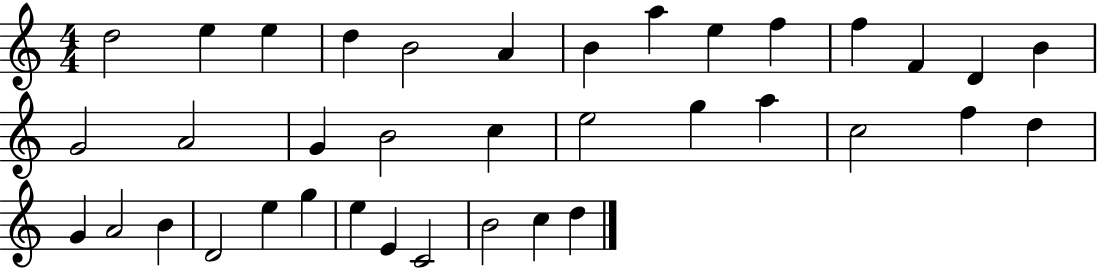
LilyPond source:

{
  \clef treble
  \numericTimeSignature
  \time 4/4
  \key c \major
  d''2 e''4 e''4 | d''4 b'2 a'4 | b'4 a''4 e''4 f''4 | f''4 f'4 d'4 b'4 | \break g'2 a'2 | g'4 b'2 c''4 | e''2 g''4 a''4 | c''2 f''4 d''4 | \break g'4 a'2 b'4 | d'2 e''4 g''4 | e''4 e'4 c'2 | b'2 c''4 d''4 | \break \bar "|."
}